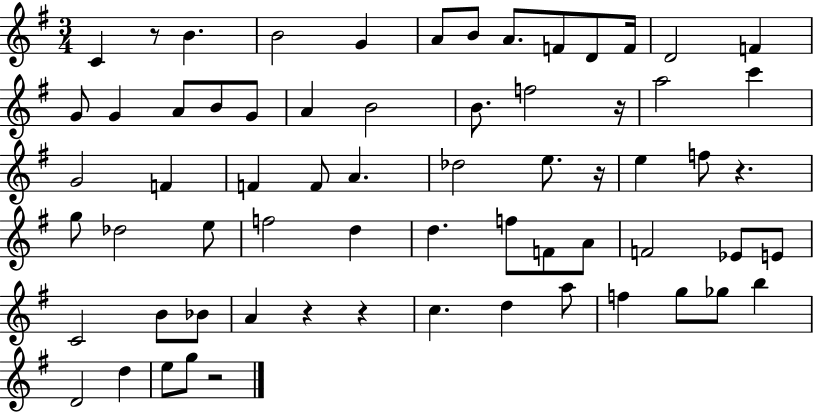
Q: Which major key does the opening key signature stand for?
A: G major